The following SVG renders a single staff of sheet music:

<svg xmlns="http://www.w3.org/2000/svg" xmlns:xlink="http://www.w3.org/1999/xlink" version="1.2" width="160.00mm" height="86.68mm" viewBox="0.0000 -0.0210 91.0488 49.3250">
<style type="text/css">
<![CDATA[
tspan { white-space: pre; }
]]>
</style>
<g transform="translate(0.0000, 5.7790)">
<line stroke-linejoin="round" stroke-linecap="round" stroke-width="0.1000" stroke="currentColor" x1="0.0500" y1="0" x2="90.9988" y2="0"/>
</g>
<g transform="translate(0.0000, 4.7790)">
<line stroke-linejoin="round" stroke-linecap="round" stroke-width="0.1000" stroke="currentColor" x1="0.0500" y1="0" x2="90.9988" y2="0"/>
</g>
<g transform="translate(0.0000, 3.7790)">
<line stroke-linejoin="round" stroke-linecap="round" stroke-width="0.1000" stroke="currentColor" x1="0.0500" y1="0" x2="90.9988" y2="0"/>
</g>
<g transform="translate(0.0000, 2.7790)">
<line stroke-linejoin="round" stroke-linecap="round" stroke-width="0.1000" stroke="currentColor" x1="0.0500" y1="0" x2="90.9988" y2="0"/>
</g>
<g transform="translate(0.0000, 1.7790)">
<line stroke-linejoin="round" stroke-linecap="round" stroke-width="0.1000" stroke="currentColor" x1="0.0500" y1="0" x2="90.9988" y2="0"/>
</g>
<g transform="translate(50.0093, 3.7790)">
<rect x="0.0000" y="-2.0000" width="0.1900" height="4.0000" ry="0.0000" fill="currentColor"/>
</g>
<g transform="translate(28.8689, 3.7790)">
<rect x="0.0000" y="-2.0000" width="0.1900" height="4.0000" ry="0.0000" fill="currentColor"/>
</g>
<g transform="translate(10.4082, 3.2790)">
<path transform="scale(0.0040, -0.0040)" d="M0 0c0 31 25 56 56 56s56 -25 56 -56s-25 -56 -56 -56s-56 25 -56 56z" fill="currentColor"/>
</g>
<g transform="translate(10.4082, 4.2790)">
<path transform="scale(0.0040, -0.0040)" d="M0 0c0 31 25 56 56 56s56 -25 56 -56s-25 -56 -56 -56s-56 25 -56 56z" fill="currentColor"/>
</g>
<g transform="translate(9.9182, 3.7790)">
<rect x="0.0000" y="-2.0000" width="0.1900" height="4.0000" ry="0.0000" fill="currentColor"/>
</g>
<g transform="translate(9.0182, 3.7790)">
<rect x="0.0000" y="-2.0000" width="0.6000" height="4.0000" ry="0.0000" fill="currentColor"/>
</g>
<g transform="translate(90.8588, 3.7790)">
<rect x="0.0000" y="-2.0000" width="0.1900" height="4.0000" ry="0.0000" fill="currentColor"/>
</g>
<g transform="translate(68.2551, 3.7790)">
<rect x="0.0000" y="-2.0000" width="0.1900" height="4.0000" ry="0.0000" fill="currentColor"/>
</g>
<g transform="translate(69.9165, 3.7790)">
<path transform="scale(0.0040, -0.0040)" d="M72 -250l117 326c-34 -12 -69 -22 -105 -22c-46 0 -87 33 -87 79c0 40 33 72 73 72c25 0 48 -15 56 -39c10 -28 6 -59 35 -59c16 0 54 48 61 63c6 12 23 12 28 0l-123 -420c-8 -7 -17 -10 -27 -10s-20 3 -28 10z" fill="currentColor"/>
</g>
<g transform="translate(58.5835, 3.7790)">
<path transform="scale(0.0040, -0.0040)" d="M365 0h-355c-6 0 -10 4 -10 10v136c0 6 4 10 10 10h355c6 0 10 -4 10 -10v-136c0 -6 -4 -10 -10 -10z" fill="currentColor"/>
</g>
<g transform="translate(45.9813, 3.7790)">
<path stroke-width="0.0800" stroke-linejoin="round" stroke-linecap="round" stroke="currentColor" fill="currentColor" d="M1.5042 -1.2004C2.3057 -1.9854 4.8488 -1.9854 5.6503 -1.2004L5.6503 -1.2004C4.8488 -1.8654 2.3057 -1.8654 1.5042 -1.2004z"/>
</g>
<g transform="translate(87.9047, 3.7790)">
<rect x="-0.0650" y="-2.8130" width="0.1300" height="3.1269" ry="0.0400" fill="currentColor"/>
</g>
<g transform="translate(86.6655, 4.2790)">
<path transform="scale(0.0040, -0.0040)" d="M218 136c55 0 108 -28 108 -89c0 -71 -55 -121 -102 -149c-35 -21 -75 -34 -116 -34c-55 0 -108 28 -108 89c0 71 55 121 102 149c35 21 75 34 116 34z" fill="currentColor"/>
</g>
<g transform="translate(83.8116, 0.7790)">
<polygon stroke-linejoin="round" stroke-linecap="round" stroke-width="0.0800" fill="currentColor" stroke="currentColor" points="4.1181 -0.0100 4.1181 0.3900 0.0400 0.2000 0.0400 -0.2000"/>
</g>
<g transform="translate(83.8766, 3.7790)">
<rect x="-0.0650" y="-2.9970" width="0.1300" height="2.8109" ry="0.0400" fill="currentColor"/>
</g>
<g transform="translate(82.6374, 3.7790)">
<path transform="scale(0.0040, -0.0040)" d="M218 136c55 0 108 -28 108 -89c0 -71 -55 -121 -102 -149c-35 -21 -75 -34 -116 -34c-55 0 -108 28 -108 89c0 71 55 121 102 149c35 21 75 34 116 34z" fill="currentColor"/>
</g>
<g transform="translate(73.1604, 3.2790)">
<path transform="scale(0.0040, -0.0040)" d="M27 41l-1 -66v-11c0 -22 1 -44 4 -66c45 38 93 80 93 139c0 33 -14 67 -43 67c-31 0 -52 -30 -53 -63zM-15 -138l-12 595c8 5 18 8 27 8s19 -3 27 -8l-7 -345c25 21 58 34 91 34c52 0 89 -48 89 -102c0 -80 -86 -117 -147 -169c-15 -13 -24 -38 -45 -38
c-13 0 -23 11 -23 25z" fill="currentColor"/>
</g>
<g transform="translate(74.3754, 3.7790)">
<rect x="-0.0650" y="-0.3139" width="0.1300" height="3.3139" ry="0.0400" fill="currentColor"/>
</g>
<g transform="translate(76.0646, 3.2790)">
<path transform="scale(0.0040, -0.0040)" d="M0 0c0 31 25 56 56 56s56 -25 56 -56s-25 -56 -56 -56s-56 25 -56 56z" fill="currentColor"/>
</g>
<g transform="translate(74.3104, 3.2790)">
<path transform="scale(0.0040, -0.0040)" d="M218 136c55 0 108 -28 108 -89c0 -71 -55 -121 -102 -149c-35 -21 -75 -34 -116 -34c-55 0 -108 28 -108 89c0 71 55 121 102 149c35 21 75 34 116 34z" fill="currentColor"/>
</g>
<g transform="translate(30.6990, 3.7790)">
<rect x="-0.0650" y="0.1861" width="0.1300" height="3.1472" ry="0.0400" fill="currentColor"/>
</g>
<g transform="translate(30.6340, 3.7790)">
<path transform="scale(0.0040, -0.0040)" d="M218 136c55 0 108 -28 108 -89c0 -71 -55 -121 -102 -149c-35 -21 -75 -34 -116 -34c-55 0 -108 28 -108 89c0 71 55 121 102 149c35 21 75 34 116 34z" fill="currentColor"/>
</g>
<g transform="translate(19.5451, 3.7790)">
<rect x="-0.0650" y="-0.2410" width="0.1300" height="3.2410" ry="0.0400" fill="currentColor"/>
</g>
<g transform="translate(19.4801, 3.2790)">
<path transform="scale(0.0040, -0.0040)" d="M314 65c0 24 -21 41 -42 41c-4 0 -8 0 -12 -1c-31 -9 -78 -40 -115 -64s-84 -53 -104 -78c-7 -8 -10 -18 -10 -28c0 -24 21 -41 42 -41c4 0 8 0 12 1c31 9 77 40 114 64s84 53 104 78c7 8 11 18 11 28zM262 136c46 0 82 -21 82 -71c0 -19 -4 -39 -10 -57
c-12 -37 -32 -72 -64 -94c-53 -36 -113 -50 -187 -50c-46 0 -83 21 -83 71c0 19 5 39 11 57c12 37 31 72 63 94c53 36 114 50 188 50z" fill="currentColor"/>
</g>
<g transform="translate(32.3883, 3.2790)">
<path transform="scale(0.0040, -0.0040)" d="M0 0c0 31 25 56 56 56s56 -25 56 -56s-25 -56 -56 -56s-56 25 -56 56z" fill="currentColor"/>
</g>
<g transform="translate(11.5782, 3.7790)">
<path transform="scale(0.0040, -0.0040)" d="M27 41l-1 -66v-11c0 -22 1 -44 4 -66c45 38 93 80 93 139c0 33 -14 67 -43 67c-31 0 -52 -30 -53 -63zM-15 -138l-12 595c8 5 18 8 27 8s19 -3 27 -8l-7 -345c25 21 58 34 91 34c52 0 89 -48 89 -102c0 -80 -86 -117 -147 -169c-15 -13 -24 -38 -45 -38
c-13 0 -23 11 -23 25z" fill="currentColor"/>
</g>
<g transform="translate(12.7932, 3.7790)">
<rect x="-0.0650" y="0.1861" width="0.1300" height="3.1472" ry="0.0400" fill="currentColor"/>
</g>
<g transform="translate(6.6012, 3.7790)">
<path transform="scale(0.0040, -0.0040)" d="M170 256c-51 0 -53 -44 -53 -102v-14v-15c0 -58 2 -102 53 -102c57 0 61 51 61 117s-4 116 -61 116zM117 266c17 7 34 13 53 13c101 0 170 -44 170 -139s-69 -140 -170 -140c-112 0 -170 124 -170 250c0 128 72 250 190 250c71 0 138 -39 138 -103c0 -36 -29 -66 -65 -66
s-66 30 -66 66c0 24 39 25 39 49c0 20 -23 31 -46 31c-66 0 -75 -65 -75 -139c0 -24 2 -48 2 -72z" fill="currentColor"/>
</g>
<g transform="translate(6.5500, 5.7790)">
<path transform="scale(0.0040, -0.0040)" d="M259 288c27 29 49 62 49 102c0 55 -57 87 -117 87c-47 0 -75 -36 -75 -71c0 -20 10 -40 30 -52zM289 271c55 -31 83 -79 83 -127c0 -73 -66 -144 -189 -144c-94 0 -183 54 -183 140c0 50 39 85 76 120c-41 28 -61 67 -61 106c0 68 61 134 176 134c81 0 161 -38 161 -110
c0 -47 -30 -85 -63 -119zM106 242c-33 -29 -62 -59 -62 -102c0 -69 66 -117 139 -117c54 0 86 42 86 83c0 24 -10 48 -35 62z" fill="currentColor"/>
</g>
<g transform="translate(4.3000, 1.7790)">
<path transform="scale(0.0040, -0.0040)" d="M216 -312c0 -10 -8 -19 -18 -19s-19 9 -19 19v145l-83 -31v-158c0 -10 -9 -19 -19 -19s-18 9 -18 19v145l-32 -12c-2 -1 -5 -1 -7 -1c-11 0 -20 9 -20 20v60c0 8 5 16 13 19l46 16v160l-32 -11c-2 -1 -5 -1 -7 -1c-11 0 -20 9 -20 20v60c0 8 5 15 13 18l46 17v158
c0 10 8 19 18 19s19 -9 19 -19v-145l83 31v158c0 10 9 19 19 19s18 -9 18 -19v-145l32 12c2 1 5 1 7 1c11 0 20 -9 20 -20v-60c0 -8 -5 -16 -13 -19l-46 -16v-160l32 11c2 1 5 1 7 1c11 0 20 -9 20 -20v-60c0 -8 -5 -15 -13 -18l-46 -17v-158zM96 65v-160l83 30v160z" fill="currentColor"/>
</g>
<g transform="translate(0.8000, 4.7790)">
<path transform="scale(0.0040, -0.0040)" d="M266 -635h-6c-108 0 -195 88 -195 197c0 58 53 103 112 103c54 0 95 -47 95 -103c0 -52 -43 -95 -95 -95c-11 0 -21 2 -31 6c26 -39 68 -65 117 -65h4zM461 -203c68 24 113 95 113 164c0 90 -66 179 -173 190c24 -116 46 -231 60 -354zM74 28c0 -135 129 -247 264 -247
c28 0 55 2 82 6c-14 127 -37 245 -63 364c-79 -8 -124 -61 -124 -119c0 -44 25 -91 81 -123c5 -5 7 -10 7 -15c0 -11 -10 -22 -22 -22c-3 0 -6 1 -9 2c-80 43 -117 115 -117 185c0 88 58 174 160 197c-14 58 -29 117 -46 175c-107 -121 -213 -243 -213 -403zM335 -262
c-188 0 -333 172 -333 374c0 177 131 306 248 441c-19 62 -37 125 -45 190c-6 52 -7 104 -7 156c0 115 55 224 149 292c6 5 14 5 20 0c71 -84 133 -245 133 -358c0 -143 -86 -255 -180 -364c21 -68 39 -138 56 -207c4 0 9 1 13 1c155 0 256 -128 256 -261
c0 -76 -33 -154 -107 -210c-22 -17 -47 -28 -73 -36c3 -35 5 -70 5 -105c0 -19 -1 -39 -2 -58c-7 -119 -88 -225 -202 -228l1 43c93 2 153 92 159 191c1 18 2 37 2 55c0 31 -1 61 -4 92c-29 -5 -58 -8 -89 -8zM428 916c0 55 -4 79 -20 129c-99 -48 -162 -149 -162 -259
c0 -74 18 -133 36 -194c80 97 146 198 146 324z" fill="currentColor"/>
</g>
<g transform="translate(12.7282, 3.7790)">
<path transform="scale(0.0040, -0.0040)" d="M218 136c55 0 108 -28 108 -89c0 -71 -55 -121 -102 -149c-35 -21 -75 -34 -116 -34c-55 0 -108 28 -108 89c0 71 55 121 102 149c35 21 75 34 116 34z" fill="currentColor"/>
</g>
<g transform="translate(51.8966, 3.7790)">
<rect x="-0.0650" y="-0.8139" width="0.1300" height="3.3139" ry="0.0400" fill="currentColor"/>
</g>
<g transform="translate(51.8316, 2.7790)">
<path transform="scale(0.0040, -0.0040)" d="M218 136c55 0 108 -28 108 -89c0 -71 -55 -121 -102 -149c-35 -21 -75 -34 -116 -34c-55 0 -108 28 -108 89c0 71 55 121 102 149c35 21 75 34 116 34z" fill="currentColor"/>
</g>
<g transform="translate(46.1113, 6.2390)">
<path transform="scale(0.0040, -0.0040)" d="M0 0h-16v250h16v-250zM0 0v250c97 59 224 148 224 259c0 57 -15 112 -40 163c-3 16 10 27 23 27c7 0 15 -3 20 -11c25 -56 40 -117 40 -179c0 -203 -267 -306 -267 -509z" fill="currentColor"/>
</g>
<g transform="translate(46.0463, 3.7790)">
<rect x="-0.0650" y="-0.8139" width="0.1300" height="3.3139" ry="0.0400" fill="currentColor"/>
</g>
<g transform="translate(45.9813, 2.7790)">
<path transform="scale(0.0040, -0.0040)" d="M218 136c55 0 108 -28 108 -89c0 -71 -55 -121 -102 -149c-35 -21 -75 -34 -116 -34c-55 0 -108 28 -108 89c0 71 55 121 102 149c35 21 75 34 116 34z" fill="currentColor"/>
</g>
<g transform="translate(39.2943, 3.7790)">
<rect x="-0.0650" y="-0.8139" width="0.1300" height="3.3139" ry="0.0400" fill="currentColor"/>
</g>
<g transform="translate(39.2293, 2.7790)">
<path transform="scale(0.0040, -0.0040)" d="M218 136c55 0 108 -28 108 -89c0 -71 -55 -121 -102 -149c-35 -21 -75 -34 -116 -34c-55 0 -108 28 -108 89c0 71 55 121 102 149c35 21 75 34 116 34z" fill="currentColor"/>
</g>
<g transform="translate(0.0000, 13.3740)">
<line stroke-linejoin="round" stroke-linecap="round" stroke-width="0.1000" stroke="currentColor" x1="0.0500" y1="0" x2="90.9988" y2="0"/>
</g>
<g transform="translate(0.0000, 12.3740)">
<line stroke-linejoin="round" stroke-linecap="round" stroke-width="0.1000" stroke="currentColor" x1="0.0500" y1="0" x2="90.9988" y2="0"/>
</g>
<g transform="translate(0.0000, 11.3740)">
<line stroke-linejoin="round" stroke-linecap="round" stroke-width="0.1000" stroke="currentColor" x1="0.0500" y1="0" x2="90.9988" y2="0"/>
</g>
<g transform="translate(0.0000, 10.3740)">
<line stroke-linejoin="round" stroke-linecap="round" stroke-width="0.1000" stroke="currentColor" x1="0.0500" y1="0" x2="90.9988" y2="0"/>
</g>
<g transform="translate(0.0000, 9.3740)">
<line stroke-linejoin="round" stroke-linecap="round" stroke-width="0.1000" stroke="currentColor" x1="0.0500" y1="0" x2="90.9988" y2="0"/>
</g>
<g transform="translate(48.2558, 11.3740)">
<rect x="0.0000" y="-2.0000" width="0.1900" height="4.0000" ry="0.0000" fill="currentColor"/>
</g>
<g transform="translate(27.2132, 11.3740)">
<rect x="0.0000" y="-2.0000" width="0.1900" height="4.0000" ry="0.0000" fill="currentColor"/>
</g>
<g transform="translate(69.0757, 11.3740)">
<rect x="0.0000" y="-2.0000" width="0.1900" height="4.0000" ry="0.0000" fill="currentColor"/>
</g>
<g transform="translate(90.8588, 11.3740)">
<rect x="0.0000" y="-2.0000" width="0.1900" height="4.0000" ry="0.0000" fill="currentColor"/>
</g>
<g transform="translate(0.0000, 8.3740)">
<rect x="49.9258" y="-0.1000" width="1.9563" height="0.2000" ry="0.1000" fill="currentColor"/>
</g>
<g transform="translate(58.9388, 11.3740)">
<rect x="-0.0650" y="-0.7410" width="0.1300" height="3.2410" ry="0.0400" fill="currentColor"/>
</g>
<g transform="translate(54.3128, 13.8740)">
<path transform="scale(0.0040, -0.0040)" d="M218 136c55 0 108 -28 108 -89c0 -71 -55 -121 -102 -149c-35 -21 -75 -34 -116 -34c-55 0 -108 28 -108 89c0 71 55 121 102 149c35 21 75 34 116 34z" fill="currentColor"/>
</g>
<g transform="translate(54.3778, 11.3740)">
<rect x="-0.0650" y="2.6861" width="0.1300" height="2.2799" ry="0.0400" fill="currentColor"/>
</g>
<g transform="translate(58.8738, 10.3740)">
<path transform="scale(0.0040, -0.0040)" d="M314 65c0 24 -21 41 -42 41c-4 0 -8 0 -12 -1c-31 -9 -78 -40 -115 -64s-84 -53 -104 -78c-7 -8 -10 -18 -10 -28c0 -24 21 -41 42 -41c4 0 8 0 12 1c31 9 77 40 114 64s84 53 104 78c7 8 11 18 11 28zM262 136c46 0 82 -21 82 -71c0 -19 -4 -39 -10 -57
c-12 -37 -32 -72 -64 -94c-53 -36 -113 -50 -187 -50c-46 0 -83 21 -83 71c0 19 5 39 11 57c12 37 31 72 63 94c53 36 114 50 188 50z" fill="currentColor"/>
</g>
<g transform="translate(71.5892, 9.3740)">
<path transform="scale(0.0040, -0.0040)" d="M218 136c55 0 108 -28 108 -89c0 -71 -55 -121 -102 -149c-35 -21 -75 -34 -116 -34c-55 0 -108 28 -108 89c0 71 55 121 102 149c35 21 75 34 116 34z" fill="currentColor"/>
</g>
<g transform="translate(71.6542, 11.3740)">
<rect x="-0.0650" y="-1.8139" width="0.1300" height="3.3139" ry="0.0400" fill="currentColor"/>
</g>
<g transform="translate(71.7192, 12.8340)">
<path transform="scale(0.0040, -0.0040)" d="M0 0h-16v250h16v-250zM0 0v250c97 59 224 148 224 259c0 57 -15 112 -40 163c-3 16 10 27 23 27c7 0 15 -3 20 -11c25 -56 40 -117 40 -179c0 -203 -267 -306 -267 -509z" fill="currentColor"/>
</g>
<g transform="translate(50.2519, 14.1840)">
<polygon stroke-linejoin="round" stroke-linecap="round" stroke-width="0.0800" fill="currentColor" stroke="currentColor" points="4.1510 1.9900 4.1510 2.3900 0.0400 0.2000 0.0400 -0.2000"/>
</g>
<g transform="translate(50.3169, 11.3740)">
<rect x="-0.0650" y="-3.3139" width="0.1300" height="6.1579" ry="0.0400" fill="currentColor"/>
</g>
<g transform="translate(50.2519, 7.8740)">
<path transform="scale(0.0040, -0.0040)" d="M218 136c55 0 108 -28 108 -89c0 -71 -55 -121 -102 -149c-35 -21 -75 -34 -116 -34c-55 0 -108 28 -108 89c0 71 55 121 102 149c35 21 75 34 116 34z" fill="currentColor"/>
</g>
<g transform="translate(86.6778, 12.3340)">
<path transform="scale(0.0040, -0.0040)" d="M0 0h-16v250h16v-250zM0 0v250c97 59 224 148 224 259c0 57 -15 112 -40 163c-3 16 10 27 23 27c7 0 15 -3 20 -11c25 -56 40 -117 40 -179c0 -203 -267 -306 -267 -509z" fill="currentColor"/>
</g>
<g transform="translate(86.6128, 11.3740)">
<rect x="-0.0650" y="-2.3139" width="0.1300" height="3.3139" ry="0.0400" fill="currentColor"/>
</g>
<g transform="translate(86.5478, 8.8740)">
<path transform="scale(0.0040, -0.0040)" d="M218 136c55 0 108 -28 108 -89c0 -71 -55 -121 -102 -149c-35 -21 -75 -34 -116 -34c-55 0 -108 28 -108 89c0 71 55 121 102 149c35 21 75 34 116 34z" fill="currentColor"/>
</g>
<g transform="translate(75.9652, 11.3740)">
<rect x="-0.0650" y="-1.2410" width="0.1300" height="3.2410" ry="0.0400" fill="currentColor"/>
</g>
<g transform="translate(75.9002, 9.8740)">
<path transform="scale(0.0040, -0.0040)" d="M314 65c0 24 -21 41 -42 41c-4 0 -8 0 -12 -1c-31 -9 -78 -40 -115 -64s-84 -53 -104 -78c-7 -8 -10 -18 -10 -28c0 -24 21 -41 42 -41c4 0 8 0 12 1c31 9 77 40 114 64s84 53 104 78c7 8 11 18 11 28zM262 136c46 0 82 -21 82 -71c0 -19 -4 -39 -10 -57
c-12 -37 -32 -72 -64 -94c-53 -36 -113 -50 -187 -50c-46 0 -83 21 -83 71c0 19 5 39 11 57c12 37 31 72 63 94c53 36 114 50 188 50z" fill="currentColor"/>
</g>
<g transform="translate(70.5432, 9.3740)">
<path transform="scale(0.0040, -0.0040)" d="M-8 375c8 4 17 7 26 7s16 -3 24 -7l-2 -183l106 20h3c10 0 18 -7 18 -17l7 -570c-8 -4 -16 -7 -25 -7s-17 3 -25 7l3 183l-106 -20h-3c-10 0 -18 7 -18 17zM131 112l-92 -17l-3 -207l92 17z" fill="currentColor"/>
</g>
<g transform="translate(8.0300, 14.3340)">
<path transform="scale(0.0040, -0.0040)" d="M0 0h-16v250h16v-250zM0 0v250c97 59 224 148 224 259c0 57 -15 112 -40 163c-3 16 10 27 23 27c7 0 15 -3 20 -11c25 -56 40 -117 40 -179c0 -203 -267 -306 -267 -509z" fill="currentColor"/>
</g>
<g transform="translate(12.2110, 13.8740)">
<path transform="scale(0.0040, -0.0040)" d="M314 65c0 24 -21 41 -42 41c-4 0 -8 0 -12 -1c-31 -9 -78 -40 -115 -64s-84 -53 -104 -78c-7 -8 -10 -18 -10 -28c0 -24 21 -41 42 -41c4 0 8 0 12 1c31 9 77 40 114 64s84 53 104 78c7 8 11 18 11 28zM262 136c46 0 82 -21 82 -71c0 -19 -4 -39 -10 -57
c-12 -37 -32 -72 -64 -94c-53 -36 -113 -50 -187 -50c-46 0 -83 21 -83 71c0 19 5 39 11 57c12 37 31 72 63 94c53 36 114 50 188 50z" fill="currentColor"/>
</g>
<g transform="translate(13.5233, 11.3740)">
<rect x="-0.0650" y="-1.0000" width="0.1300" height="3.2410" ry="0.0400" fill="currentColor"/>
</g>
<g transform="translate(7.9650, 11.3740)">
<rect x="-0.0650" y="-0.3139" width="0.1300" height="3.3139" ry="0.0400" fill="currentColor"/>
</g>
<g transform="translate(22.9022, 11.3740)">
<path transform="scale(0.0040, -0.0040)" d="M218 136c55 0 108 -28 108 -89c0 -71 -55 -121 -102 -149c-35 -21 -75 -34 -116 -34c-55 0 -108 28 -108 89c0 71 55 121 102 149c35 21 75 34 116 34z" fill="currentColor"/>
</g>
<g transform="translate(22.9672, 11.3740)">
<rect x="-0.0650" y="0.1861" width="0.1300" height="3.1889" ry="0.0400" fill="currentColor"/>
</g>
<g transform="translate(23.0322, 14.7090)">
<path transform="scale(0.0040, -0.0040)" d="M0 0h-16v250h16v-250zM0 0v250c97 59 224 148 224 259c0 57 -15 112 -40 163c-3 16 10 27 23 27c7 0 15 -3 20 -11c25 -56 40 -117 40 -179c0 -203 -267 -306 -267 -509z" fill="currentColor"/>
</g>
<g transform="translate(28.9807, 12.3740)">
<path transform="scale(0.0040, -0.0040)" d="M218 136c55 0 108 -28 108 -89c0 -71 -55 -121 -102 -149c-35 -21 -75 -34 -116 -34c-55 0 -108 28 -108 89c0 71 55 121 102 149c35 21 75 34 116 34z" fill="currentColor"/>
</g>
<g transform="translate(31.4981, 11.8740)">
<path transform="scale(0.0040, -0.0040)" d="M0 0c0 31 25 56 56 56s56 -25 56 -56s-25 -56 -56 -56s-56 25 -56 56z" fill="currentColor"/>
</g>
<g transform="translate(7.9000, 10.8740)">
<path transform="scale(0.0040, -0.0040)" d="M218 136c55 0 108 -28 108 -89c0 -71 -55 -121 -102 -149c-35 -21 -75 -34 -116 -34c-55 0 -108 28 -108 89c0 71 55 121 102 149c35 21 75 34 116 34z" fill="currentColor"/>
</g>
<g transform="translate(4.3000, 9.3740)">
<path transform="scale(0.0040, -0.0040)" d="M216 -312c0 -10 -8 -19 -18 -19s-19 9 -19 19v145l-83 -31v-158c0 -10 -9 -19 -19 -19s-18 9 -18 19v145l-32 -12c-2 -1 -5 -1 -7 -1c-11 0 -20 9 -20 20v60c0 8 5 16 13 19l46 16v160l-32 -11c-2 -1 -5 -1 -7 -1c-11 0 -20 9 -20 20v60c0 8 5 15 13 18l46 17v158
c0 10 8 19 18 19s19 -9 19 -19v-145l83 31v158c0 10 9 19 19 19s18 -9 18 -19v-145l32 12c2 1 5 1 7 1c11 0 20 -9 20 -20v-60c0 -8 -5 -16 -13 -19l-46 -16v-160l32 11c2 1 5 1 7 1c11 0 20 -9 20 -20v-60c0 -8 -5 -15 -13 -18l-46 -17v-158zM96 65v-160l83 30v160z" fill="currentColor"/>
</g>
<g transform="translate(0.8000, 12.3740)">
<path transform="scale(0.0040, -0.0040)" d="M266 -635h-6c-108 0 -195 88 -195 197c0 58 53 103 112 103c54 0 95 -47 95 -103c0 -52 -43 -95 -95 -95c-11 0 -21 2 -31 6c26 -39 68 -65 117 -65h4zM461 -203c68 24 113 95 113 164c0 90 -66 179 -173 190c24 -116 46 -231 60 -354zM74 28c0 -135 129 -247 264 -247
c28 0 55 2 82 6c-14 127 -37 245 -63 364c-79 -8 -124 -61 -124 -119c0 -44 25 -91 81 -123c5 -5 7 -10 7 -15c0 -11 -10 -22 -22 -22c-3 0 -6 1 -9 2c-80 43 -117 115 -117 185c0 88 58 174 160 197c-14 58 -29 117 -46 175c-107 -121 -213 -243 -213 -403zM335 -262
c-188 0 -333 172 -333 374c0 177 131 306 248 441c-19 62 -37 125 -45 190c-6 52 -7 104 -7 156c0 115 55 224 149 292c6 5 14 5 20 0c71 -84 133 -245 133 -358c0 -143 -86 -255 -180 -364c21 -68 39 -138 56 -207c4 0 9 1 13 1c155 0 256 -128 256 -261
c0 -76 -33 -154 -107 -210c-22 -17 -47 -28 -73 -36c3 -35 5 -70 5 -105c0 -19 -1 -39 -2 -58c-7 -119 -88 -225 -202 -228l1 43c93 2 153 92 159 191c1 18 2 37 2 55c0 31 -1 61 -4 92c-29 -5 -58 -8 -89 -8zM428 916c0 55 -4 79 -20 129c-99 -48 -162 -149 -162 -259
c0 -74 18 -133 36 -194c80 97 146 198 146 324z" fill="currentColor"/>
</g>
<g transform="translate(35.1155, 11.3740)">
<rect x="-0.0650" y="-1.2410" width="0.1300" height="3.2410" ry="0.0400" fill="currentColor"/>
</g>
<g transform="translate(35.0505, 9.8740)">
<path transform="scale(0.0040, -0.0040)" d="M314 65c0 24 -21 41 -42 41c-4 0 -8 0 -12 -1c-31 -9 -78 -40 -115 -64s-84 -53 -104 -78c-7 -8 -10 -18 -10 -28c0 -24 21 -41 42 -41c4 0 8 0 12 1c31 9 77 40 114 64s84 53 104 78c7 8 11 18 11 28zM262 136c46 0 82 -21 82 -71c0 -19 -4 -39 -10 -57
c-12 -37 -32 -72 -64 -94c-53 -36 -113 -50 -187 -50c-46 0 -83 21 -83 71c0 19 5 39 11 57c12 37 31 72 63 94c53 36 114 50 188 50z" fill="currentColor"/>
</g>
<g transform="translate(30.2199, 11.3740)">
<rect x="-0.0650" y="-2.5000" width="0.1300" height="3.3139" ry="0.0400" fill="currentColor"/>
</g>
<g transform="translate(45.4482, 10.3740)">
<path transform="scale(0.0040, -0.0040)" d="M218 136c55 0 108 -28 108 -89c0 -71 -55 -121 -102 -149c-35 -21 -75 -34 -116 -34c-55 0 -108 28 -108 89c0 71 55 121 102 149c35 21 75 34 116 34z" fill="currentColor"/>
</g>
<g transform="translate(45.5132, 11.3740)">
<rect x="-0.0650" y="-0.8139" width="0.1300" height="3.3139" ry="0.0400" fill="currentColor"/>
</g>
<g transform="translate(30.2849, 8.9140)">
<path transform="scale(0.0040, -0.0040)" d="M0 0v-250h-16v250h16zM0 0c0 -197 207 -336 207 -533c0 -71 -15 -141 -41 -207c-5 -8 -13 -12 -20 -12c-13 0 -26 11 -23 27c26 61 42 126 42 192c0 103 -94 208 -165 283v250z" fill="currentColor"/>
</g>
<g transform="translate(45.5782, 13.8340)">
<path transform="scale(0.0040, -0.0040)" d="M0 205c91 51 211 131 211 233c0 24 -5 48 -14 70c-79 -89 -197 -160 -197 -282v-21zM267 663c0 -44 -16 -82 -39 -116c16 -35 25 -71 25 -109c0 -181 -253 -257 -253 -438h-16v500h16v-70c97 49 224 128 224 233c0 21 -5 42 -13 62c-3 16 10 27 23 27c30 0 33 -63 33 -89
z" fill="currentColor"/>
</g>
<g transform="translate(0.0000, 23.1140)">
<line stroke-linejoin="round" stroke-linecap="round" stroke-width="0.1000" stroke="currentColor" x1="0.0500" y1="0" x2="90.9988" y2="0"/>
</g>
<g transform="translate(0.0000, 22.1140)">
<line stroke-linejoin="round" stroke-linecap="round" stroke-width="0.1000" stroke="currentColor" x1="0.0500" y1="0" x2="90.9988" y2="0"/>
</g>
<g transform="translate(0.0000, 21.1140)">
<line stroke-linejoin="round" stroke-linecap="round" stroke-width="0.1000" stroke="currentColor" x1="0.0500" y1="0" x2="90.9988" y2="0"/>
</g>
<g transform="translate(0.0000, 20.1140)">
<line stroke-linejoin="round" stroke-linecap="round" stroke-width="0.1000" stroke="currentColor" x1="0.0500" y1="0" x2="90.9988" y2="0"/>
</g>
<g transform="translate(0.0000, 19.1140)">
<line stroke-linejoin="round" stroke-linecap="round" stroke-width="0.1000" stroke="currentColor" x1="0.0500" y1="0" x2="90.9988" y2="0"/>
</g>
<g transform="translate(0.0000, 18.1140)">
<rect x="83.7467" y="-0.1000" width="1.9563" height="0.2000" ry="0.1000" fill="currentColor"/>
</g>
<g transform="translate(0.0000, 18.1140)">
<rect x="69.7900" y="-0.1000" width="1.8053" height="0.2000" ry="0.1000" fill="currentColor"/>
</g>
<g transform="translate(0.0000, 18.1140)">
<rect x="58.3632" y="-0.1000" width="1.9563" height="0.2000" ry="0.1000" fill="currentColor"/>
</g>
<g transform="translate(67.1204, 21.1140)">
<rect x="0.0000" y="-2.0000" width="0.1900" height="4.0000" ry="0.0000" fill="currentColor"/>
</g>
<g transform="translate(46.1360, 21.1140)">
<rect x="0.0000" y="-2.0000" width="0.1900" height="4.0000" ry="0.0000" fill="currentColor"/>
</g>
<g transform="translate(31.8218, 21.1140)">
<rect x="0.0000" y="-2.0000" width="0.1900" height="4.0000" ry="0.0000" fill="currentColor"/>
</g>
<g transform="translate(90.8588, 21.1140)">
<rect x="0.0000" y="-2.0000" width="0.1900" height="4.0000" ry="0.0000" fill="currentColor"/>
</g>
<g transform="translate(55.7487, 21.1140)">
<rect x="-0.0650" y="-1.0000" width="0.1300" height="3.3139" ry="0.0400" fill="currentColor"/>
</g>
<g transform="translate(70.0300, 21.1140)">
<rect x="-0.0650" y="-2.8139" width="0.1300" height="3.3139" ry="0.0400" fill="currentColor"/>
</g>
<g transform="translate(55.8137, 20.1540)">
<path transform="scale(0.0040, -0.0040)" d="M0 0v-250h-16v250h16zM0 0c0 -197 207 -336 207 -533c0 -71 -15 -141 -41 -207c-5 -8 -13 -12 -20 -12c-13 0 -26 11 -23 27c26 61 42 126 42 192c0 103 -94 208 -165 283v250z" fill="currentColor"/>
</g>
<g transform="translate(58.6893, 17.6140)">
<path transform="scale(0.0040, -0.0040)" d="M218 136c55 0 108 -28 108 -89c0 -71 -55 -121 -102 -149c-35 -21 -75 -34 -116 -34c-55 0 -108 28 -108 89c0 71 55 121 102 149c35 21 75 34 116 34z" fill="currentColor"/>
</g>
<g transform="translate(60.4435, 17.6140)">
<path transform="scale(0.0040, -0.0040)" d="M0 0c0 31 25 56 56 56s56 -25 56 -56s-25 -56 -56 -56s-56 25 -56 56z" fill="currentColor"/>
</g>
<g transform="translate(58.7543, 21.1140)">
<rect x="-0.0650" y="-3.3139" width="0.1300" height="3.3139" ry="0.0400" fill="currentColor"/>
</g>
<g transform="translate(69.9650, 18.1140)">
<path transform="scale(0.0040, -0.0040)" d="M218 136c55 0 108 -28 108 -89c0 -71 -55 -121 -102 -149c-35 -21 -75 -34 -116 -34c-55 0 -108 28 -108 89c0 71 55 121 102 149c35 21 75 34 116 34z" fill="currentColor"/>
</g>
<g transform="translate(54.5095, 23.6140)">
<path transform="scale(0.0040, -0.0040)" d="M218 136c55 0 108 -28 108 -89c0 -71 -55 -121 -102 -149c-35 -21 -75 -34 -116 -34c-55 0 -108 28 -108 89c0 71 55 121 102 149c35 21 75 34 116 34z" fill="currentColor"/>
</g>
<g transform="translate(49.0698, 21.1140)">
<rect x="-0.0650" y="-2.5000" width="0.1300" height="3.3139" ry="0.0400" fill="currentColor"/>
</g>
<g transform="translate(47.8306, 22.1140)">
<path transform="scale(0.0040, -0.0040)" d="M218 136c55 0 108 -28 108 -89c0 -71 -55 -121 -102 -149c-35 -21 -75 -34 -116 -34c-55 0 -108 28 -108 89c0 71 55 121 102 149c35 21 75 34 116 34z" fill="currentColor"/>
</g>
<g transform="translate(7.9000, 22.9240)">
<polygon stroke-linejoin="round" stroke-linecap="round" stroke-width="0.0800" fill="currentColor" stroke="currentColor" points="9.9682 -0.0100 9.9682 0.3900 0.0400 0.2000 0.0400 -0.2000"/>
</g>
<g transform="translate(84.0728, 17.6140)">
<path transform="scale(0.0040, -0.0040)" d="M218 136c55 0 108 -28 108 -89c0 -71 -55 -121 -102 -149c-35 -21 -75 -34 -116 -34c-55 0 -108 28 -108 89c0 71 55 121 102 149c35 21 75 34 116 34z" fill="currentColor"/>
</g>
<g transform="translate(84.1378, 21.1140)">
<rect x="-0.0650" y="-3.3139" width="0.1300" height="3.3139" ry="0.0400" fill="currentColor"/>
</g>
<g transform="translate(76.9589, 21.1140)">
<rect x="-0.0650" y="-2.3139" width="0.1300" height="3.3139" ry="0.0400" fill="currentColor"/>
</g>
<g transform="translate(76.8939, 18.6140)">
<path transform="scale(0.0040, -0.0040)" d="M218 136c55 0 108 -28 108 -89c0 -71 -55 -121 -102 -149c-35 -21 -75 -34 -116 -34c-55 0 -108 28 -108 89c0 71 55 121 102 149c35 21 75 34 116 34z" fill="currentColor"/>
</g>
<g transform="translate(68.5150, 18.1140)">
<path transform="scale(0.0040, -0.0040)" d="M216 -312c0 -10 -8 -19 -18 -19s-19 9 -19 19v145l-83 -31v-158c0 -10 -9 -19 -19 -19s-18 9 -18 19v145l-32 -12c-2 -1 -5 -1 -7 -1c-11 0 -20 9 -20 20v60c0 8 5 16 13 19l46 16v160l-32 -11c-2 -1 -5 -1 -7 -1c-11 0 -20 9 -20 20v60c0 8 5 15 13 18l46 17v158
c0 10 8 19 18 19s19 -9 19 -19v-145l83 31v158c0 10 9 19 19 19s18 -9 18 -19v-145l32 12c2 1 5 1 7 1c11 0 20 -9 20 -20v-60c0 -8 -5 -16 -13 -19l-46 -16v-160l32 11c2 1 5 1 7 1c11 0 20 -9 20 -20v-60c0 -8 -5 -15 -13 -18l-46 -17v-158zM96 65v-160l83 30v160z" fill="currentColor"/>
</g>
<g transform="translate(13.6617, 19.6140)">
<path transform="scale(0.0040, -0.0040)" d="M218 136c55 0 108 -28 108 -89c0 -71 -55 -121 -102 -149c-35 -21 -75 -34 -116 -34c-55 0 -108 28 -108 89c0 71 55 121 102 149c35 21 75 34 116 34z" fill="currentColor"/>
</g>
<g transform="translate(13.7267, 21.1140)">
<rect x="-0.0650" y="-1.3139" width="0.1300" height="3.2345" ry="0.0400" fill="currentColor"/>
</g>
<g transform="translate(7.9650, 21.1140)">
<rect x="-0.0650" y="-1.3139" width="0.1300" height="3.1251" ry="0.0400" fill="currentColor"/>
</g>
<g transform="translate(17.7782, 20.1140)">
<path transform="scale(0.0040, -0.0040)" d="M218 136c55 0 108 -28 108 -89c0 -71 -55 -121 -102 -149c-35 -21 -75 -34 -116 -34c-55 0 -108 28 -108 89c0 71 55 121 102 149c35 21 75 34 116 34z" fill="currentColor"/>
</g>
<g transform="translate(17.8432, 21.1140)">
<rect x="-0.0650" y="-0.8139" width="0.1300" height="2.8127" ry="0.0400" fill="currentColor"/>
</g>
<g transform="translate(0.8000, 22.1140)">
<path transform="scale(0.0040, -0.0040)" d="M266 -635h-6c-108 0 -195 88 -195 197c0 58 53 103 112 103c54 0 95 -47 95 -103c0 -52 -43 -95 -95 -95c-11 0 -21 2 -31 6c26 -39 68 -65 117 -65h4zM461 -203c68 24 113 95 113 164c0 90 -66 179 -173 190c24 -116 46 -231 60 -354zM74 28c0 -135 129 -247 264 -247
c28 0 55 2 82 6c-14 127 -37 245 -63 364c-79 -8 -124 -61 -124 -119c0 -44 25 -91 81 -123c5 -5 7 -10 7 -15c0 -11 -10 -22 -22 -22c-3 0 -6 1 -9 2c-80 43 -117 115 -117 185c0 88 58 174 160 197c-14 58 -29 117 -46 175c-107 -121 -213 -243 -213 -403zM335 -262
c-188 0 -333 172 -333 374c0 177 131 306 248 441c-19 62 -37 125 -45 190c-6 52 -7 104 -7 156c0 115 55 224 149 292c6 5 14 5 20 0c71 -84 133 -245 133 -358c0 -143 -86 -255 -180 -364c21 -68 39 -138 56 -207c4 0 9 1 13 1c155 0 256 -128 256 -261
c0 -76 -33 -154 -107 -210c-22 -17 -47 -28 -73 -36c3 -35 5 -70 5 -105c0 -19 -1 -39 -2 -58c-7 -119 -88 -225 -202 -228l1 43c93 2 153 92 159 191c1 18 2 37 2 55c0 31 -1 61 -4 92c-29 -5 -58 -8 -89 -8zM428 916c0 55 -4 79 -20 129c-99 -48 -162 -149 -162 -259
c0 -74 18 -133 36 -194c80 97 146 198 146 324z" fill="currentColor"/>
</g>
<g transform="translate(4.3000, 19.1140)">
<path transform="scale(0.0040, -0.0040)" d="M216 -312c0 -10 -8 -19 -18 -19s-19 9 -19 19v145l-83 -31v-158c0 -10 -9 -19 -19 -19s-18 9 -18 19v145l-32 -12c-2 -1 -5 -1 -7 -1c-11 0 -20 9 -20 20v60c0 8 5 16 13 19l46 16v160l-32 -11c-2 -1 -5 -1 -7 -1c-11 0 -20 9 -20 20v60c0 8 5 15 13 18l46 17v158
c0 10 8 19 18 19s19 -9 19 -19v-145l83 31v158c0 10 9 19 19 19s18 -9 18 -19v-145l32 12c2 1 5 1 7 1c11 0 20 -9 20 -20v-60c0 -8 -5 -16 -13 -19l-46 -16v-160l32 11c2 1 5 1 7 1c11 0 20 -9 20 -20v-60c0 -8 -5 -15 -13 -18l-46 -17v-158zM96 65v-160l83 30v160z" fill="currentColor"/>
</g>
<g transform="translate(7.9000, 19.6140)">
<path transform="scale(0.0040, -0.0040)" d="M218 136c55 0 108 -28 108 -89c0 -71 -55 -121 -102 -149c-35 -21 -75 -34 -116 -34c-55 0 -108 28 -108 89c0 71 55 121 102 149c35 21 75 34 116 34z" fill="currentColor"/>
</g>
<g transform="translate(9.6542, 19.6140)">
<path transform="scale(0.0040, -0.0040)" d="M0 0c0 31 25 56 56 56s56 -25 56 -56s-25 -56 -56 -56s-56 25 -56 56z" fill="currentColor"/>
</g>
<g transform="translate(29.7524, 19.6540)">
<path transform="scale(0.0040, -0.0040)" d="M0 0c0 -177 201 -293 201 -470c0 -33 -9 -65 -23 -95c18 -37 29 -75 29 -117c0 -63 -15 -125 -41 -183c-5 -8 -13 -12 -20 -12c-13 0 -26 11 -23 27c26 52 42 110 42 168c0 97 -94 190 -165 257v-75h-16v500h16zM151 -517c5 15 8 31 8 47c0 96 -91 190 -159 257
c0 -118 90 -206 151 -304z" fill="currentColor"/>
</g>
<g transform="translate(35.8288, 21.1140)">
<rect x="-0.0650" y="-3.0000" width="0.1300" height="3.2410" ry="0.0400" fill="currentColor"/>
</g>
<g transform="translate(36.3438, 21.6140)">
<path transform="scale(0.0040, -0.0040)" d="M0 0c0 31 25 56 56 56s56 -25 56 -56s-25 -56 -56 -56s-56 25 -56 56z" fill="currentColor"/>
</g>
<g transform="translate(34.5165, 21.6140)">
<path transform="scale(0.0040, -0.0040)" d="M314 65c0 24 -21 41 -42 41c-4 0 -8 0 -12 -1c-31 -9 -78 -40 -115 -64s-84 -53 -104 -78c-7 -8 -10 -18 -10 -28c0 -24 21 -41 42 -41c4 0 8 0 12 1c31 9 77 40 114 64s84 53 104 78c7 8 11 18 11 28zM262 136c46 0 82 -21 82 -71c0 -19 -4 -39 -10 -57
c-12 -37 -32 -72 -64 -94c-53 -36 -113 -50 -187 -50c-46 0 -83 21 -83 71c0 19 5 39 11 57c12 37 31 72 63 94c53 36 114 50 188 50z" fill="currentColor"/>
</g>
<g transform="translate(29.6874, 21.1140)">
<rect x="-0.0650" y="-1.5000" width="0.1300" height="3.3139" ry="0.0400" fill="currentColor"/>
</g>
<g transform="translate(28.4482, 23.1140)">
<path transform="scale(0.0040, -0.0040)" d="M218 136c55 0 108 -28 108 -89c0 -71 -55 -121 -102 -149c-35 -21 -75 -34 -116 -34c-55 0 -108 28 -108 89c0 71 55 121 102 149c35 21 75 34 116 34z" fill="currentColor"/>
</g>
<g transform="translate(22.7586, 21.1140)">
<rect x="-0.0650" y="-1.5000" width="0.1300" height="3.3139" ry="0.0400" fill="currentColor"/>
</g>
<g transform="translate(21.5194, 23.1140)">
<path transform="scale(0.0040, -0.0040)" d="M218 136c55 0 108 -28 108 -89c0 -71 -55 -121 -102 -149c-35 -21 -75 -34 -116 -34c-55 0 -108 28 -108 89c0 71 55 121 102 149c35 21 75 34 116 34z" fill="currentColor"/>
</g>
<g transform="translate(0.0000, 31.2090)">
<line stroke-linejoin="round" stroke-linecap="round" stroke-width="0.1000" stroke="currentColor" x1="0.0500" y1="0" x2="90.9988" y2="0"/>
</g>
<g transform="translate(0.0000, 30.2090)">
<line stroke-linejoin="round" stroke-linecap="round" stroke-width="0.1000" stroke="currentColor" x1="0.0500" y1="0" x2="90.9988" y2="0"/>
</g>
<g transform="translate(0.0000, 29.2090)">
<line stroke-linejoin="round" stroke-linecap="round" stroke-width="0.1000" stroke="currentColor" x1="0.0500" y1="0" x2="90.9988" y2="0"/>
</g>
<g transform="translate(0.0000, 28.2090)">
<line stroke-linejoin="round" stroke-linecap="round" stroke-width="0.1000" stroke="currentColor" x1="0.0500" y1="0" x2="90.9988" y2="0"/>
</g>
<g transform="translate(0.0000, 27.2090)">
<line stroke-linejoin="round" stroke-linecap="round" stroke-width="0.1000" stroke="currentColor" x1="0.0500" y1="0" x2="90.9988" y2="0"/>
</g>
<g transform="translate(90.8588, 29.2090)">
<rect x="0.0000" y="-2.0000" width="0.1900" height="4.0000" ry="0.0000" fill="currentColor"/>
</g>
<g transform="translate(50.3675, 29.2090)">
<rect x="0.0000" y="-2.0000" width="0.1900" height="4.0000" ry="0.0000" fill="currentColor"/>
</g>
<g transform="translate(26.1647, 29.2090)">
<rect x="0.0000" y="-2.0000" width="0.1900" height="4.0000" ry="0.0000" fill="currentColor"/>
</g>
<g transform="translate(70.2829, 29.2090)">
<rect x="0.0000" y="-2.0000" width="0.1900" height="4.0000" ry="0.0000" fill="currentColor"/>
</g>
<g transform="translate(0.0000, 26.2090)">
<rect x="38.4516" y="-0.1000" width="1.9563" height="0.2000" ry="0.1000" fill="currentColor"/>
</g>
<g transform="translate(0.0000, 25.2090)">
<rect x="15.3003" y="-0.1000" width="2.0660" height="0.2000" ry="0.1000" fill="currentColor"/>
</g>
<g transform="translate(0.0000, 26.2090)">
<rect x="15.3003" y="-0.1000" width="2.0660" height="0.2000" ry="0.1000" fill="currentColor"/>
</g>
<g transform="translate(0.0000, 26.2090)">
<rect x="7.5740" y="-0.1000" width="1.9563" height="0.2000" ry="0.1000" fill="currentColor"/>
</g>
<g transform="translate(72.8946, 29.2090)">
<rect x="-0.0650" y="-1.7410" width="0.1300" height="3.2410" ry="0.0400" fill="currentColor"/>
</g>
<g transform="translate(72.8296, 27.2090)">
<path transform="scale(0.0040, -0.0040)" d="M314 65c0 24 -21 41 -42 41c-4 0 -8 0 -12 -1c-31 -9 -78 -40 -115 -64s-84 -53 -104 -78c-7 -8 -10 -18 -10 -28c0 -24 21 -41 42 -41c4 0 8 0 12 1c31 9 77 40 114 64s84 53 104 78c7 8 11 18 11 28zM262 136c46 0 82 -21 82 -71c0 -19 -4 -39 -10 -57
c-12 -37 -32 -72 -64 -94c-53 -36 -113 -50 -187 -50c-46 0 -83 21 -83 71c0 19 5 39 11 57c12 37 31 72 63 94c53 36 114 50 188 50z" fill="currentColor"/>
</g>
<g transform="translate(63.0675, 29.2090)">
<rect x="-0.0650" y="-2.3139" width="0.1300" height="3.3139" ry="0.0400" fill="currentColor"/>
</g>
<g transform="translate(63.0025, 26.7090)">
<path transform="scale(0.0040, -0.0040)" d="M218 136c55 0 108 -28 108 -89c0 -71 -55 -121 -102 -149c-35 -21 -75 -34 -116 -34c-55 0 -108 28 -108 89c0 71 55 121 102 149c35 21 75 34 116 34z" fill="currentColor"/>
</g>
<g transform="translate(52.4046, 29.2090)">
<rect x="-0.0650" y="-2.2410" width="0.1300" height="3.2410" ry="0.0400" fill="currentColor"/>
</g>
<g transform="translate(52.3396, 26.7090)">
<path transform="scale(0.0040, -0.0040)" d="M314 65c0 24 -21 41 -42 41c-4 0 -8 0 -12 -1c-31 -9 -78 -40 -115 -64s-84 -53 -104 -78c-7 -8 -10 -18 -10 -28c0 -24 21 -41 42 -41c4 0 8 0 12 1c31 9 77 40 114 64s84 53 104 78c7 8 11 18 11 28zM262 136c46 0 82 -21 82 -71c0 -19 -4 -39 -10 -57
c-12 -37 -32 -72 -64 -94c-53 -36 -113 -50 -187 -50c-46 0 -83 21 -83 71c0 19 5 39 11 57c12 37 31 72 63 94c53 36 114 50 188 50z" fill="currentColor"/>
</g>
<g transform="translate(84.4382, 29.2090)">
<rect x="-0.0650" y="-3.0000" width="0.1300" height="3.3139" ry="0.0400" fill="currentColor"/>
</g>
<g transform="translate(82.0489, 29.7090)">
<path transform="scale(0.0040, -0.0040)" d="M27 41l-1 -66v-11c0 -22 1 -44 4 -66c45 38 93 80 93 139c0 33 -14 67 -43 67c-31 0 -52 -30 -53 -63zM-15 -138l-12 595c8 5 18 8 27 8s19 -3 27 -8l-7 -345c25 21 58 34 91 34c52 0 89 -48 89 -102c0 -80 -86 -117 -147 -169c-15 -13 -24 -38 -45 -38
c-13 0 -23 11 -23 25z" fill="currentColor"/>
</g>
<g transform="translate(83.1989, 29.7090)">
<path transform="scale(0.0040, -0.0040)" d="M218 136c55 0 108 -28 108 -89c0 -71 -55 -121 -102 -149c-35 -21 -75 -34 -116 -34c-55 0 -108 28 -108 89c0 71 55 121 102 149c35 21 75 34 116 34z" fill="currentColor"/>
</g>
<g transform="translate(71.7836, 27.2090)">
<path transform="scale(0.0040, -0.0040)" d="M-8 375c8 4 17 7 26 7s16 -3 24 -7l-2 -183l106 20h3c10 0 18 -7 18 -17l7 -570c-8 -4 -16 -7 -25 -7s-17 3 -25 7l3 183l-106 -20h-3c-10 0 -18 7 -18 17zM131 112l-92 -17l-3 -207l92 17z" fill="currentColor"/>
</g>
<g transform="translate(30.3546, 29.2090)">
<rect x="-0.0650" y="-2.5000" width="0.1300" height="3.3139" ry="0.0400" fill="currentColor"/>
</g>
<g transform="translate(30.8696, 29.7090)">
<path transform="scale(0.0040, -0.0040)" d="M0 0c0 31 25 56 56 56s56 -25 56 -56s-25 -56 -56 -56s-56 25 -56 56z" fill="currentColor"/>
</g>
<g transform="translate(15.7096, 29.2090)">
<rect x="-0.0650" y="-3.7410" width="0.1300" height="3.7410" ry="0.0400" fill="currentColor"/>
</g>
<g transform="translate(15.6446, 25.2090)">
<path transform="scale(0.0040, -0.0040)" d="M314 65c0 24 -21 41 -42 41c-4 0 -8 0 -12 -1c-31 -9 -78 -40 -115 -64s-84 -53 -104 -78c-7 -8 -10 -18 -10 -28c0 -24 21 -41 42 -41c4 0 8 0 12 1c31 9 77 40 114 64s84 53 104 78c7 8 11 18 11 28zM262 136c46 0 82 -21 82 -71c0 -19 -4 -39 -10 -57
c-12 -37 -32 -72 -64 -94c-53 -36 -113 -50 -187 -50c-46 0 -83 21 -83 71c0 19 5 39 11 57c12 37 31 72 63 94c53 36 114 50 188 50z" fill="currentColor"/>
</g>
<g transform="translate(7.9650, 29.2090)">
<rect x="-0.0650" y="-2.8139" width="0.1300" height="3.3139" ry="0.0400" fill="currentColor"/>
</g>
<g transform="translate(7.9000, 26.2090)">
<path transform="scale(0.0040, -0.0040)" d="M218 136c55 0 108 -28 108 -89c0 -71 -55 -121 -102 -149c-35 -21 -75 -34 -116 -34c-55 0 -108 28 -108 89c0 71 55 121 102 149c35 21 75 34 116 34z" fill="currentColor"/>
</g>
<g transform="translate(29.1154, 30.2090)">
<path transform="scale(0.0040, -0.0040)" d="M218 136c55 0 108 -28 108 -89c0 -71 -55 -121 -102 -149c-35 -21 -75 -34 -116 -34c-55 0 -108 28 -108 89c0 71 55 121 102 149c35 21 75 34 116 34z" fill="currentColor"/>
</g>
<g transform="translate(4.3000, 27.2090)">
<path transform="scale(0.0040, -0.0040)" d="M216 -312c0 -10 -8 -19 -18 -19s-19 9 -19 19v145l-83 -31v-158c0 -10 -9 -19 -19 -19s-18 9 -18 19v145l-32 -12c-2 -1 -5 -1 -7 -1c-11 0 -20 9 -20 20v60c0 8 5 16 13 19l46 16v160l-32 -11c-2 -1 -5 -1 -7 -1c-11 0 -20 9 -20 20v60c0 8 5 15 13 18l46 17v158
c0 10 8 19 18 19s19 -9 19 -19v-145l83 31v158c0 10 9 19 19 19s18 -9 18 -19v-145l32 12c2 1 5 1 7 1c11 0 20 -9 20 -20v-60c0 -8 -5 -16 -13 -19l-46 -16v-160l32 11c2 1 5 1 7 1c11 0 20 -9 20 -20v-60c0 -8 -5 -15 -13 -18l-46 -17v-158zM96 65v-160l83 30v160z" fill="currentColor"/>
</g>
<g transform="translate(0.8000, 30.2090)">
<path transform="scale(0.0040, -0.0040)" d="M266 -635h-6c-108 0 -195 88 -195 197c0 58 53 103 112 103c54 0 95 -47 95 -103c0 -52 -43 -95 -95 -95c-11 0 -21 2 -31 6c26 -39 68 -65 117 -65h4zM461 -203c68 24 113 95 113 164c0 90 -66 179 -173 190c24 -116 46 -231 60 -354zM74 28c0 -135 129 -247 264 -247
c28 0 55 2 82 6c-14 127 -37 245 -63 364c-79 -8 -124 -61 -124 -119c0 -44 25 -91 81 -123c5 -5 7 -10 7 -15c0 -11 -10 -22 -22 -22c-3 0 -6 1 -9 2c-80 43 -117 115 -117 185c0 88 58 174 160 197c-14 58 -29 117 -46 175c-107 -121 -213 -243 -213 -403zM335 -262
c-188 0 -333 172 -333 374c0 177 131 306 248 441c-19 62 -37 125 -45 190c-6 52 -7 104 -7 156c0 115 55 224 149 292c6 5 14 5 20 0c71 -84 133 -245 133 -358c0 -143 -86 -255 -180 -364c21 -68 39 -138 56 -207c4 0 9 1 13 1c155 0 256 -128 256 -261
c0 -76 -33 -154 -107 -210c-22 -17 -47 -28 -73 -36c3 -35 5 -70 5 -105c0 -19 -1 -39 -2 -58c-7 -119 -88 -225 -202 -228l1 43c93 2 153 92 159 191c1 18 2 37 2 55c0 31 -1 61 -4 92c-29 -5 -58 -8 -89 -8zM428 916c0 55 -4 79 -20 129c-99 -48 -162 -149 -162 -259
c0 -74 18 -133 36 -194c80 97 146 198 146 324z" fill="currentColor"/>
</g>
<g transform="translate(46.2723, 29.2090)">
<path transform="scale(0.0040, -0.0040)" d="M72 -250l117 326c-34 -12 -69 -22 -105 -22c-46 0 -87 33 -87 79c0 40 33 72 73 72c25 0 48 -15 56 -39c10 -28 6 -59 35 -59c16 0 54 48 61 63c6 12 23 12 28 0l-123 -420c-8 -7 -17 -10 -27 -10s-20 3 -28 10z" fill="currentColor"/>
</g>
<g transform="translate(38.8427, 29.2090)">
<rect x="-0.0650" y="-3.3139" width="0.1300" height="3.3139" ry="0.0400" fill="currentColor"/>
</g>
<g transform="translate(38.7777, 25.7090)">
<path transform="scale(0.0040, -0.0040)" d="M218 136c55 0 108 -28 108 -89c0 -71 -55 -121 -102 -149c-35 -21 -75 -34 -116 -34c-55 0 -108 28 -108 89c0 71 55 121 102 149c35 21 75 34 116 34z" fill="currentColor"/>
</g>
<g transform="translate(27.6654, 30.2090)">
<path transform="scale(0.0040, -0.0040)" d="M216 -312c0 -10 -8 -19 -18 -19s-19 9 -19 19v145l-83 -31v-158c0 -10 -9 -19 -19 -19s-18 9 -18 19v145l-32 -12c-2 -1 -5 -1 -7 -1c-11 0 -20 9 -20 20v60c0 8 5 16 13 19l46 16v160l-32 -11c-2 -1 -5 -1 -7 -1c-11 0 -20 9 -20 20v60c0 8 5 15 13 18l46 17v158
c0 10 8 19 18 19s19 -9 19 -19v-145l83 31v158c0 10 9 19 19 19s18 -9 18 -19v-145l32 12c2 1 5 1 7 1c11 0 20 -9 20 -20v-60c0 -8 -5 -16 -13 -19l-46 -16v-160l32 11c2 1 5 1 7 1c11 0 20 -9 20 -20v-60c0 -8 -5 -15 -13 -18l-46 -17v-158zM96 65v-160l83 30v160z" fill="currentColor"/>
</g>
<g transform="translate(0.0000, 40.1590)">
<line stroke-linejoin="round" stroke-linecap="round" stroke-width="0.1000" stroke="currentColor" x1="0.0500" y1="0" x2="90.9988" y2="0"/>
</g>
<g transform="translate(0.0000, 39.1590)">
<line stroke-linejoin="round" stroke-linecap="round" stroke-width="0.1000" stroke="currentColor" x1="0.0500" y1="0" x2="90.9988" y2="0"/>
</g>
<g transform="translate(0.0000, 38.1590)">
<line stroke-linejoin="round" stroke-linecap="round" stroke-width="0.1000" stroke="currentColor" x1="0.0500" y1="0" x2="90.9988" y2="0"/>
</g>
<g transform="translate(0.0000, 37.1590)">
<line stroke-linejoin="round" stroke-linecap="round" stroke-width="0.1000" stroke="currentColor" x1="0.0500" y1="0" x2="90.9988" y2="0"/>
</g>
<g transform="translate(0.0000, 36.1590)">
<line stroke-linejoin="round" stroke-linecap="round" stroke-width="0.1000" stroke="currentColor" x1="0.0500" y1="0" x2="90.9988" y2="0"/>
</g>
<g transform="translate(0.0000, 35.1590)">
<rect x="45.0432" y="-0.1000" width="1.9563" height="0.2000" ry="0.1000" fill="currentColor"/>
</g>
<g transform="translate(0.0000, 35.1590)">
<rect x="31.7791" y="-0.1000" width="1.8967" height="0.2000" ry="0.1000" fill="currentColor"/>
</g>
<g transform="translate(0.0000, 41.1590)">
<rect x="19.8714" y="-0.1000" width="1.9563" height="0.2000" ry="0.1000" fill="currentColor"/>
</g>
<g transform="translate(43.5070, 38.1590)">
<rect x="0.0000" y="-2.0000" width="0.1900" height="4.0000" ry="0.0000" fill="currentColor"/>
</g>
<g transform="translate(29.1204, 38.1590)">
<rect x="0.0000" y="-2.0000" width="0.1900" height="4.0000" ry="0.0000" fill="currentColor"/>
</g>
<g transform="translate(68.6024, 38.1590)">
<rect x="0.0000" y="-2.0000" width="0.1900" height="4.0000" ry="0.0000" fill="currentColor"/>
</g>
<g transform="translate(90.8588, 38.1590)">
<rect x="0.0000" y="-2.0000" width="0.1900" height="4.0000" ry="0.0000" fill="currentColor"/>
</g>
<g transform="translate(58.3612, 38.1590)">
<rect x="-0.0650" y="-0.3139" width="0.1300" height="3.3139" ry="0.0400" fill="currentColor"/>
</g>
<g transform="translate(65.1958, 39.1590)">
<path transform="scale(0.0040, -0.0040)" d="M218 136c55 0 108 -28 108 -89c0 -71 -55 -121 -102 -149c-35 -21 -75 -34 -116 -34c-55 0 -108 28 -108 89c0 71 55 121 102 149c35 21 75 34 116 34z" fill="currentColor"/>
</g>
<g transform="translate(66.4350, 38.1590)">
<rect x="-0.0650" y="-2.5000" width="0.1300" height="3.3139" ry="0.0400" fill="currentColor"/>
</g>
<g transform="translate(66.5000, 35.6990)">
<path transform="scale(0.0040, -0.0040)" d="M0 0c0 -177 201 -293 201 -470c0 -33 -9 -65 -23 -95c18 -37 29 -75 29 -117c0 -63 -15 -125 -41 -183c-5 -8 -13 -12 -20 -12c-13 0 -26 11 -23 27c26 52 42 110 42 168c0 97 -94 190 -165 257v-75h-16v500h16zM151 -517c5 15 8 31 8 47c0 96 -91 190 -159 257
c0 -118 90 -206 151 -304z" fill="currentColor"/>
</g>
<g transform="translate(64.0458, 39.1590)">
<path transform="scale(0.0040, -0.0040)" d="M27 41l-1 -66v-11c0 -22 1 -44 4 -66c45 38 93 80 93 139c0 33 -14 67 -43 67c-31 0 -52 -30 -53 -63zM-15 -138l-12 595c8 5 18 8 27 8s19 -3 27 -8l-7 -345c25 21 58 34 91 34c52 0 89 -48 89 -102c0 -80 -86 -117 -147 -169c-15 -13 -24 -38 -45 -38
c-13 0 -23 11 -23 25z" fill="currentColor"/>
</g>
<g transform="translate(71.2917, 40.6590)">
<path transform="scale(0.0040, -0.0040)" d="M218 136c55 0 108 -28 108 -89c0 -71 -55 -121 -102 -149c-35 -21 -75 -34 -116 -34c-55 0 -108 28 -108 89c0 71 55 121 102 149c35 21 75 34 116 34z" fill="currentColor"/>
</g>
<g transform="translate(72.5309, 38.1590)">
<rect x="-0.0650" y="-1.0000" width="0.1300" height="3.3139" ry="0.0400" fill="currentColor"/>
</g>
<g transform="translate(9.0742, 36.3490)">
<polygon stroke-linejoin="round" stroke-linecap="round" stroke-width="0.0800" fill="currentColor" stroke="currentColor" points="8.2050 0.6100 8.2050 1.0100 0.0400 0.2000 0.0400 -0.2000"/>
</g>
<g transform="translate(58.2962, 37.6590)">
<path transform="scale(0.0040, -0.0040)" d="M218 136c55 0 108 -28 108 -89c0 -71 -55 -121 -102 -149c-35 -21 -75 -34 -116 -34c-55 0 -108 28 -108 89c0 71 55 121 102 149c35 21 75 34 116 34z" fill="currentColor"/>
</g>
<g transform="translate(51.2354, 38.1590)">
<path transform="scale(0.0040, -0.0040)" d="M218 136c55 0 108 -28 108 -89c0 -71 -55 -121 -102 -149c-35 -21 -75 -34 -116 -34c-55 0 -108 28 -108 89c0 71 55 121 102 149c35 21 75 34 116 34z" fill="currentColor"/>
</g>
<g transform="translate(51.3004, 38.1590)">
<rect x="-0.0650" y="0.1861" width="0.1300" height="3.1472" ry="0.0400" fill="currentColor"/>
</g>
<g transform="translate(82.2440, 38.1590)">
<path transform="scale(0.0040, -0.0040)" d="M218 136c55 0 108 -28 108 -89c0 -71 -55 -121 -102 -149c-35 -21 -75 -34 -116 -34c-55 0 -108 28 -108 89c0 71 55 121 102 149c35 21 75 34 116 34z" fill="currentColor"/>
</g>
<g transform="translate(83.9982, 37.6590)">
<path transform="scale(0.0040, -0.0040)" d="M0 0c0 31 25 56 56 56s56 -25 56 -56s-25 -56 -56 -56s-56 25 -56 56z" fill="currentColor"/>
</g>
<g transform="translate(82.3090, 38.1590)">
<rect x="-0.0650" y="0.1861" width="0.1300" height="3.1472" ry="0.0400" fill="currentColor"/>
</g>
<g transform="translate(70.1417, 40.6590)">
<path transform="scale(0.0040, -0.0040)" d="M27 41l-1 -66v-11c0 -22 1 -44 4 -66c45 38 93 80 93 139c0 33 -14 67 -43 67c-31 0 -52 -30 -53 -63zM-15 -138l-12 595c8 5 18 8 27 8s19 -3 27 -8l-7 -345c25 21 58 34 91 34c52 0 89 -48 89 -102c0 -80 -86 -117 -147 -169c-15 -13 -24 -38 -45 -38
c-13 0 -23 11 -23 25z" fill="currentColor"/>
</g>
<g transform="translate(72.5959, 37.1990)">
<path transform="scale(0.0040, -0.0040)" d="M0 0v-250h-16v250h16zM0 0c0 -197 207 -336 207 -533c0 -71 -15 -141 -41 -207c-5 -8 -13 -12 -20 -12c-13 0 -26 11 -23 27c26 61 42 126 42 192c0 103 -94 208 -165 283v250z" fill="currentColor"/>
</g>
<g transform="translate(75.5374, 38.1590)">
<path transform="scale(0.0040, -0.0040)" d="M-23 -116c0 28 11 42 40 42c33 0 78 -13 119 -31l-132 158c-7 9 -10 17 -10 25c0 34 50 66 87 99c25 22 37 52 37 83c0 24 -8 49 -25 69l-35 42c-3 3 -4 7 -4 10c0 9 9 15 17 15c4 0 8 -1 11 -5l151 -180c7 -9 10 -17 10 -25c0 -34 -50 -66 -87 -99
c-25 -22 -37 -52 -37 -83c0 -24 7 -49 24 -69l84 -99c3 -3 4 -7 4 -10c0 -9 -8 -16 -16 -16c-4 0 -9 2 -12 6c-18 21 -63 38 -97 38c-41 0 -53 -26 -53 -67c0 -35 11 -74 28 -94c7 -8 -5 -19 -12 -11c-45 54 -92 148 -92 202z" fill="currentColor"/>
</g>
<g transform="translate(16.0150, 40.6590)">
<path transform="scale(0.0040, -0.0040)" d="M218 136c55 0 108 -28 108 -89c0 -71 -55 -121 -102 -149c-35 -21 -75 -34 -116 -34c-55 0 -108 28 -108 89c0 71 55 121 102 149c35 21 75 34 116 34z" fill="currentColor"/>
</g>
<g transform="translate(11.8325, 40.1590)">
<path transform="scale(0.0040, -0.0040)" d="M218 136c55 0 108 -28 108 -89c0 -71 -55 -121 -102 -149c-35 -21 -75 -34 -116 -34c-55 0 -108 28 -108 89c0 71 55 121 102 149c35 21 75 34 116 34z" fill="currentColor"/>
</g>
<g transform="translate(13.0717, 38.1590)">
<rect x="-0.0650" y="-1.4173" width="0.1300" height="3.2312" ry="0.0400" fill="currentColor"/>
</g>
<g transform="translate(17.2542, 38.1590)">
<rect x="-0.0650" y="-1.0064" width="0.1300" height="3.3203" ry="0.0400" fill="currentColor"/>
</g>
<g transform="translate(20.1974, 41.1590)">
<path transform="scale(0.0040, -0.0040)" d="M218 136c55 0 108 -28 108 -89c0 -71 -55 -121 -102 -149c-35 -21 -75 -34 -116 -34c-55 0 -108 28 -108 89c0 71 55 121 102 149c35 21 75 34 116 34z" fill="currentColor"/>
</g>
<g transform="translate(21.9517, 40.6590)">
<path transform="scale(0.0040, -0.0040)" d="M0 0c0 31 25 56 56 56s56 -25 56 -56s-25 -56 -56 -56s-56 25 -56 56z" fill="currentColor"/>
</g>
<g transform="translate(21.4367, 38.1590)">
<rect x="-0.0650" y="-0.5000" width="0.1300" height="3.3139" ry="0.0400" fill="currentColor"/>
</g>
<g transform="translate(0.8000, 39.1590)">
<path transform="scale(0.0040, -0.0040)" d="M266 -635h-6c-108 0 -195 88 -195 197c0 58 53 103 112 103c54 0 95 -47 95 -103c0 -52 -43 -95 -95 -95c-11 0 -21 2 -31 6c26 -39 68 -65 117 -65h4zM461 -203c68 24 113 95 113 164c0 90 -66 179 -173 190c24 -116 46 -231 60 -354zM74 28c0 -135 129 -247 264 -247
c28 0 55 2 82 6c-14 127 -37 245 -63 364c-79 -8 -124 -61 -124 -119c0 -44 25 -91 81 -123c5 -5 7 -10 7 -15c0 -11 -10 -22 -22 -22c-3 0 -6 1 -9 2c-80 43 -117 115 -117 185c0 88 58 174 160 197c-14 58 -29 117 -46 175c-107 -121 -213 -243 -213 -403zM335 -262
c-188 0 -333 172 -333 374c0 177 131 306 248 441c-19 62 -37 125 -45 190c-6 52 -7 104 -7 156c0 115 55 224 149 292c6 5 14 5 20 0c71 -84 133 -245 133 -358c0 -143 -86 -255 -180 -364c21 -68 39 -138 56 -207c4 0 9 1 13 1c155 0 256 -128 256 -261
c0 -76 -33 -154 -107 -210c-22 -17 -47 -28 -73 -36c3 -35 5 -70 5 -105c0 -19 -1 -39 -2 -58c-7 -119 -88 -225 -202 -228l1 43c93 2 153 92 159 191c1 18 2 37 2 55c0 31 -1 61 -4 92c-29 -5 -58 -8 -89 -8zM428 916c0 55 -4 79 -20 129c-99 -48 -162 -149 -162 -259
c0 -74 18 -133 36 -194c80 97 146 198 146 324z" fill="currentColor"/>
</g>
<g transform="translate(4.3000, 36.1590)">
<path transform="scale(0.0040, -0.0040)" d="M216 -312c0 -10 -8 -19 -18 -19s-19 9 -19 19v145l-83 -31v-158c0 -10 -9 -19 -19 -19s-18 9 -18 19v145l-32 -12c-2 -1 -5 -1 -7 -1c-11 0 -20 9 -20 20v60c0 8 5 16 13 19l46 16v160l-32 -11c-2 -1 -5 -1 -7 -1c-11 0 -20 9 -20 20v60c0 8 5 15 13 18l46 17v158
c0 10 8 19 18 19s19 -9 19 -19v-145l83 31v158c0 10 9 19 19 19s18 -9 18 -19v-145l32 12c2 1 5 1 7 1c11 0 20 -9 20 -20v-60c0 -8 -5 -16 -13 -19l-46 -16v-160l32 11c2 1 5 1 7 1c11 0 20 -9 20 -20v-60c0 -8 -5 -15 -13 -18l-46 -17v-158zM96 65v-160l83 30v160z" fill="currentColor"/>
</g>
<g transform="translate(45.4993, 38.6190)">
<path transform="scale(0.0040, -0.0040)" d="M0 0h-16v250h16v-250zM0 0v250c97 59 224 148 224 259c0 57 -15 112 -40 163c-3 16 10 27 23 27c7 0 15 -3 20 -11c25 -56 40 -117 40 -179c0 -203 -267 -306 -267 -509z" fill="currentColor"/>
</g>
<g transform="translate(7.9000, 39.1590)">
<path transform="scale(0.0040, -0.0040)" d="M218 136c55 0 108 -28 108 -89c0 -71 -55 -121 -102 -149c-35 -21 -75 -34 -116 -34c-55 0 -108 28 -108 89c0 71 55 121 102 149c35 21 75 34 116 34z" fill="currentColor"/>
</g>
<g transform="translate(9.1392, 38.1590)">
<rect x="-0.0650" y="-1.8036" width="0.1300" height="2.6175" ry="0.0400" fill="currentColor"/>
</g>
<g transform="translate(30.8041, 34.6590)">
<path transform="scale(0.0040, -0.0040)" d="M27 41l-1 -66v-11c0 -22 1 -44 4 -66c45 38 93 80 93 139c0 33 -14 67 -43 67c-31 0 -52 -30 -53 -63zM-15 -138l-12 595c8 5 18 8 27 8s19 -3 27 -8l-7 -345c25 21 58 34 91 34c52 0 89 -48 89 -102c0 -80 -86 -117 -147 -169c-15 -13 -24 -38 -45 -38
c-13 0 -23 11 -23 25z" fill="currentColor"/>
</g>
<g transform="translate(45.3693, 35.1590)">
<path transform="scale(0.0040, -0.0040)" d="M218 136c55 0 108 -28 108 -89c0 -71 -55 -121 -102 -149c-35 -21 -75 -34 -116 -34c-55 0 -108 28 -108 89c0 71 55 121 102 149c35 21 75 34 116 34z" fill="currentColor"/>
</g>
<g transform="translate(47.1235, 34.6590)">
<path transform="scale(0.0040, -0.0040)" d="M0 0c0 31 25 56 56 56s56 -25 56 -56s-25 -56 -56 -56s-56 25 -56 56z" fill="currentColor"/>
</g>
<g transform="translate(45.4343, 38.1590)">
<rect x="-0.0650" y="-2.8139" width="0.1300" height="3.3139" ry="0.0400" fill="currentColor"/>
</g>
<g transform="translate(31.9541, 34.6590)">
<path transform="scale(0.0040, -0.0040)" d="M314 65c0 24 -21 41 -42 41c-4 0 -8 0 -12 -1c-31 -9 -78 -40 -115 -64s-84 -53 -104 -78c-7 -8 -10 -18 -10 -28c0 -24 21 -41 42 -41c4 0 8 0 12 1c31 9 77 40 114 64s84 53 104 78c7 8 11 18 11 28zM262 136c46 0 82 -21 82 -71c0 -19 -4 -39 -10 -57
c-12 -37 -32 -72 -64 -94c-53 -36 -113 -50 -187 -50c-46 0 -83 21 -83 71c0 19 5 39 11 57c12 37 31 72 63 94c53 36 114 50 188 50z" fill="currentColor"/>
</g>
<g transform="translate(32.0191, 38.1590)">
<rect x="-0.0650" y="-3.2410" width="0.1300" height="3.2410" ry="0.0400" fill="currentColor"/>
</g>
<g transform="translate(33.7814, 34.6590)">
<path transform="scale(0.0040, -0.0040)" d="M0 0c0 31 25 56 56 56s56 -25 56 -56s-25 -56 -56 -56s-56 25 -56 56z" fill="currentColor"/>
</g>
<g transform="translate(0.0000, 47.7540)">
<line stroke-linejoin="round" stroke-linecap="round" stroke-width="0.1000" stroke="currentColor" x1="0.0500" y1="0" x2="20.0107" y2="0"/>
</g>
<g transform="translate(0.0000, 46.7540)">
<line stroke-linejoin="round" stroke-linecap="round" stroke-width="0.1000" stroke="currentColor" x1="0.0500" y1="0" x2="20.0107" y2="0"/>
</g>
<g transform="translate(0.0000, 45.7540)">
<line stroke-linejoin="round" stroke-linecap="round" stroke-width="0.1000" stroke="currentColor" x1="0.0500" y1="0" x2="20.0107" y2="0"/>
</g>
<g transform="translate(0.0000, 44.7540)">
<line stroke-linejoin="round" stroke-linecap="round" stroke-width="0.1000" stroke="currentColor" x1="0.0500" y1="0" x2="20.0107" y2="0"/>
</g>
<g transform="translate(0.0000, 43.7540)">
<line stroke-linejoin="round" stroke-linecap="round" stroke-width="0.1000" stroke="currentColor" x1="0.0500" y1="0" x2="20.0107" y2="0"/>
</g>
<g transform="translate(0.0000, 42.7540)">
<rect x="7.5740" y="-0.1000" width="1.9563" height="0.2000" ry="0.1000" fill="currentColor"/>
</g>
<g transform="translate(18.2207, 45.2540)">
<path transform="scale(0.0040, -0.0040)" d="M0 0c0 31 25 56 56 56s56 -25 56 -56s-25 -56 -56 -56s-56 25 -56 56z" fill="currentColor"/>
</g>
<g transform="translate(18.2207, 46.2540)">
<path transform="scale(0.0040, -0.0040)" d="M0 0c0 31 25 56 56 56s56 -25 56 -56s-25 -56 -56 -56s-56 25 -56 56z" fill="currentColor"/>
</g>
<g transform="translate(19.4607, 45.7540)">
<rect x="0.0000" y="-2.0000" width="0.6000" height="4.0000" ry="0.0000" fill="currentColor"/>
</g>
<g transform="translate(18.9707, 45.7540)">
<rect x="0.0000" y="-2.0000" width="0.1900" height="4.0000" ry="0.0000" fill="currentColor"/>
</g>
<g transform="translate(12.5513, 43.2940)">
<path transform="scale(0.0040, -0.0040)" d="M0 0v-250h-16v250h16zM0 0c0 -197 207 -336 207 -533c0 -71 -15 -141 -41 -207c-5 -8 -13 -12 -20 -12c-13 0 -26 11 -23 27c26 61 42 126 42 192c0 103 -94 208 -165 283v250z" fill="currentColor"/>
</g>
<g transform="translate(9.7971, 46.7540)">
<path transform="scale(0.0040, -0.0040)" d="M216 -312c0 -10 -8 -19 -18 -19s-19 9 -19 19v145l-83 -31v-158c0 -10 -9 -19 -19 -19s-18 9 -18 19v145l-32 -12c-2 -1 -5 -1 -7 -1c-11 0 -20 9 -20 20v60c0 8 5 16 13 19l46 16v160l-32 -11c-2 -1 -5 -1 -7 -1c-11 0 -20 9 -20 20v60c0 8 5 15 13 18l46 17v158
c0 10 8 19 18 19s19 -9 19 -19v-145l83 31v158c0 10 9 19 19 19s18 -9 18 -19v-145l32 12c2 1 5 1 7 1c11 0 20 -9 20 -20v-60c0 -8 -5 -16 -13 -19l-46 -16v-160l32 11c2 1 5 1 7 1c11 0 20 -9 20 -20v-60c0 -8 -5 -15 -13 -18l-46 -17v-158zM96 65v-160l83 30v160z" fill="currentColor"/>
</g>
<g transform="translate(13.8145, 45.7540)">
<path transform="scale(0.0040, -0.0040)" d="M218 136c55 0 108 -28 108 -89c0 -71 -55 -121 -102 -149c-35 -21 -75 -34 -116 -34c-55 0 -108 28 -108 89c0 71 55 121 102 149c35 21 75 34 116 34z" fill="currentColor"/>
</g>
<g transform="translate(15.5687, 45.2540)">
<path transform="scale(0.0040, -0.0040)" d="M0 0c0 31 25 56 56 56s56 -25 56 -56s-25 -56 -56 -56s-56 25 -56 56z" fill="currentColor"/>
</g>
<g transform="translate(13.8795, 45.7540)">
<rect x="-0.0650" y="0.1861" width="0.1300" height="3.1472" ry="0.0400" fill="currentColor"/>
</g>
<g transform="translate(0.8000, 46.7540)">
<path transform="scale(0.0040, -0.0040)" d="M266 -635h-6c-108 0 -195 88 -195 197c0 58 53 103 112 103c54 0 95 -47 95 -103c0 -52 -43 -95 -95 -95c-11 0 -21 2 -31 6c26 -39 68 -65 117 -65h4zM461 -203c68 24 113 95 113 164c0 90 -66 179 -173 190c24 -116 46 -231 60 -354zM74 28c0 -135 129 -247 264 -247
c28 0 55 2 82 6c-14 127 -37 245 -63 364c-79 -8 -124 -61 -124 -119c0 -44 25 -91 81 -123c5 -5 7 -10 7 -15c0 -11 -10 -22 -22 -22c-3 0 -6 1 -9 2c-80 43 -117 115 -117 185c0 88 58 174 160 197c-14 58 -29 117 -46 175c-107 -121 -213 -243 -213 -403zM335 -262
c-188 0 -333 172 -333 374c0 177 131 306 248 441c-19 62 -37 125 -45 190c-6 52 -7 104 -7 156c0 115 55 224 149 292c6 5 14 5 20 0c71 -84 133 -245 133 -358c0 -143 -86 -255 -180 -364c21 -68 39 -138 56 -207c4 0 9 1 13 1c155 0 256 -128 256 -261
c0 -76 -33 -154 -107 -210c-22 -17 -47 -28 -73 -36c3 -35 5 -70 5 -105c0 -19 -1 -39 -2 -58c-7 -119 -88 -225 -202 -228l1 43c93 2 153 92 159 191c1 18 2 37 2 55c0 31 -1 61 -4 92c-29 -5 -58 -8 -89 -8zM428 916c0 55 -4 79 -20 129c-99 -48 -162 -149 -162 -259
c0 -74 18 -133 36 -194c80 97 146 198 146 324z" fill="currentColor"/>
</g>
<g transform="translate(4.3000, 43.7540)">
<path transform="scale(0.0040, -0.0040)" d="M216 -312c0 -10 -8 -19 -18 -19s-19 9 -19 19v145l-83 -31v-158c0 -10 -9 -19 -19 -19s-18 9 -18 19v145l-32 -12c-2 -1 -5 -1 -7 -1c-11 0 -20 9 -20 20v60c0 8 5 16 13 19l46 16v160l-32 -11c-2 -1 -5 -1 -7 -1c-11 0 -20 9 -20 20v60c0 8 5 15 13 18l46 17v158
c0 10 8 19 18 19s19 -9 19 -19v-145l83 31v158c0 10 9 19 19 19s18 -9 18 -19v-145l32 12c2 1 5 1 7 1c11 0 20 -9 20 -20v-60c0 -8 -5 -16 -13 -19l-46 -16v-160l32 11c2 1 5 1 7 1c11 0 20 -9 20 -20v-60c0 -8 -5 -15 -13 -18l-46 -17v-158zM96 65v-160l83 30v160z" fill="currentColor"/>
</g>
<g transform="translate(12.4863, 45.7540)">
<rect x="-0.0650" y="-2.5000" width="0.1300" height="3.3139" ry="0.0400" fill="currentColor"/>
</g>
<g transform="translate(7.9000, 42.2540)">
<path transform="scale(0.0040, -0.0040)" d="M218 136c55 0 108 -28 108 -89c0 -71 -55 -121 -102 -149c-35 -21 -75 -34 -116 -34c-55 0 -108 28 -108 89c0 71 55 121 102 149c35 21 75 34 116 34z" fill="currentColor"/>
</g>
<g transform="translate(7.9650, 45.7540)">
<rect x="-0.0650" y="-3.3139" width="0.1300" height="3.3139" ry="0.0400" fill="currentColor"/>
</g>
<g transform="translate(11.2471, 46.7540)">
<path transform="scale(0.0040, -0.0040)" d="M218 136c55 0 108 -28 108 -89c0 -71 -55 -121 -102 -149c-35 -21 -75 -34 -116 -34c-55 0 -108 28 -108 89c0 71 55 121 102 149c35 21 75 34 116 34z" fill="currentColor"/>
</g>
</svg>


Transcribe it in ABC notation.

X:1
T:
M:6/8
L:1/8
K:G
|: _B2 c4 | B3 d2 d- | d2 z4 | z _c3 B A |
c D4 B | G3/2 e4 d/2 | b D d4 | =f e4 g |
e3/2 e d E2 E/2 | A6 | G2 D b3 | ^a2 g2 b2 |
a2 c'4 | ^G3 b2 z | g4 g2 | =f4 _A2 |
G E D C3 | _b6 | a3/2 B2 c2 _G/2 | _D z2 B3 |
b2 ^G B3 :|